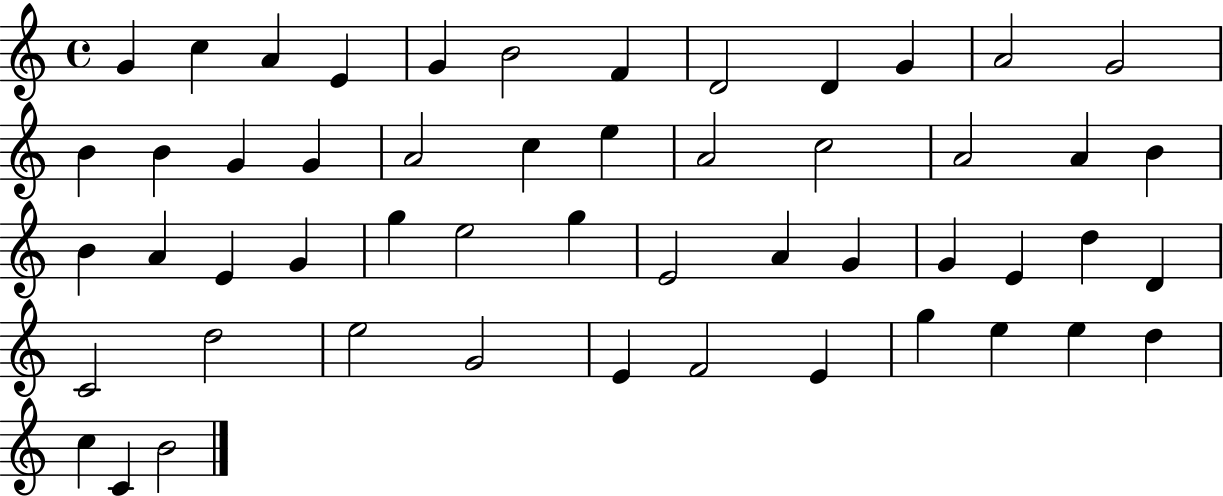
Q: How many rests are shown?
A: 0